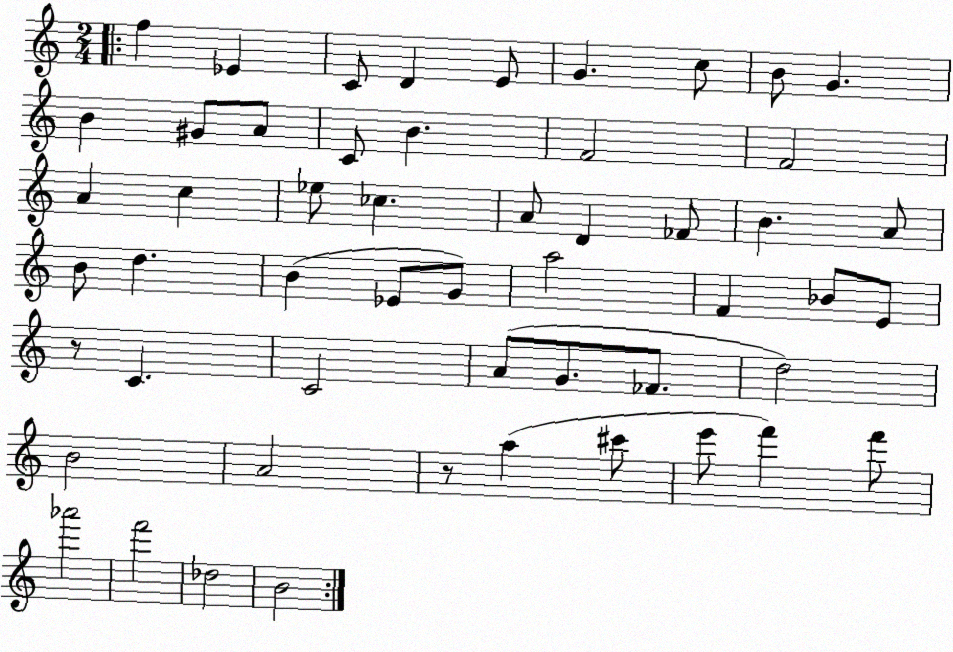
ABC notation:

X:1
T:
M:2/4
L:1/8
K:C
|: f2 _E2 | C D2 E | G3 c | B G3 |
B2 ^G A | C B3 | F4 | F4 |
A2 c2 | _e _c3 | A D2 _F | B3 A |
B d3 | (B2 _E G) | a4 | F2 _B E |
z C3 | C4 | (A G3/2 _F3/2 | d4) |
B4 | A4 | z (a2 ^c' | e' f'2) f' |
_a'4 | f'4 | _d4 | B4 :|